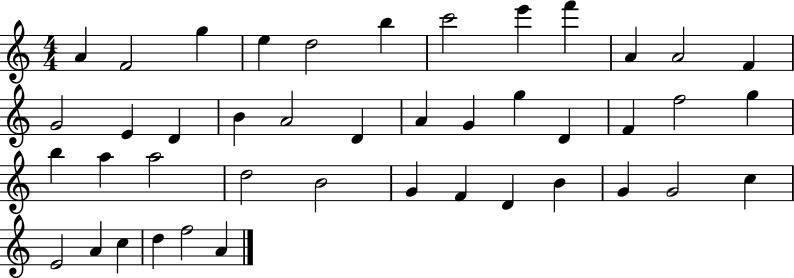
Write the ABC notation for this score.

X:1
T:
M:4/4
L:1/8
K:C
A2 F4 g2 | e2 d4 b2 | c'4 e'2 f'2 | A2 A4 F2 |
G4 E2 D2 | B2 A4 D2 | A2 G2 g2 D2 | F2 f4 g2 |
b2 a2 a4 | d4 B4 | G2 F2 D2 B2 | G2 G4 c2 |
E4 A2 c2 | d2 f4 A2 |]